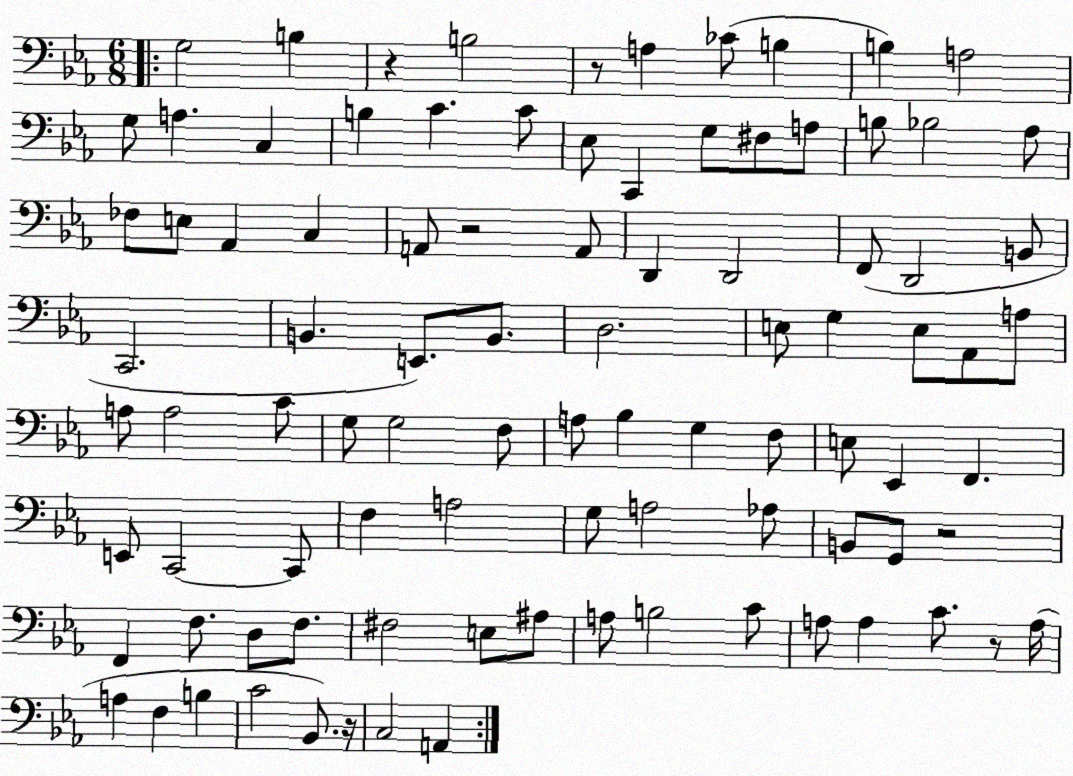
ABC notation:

X:1
T:
M:6/8
L:1/8
K:Eb clef=bass
|: G,4 =B,2 | z2 =B,4 | z =A,2 (_C =B,2 | =B,2) =A,4 |
G, =A,3 C,2 | =B,2 C3 C | E, C,,2 G, ^F, =A, | =B, _B,4 A, |
_F, =E, A,,2 C,2 | =A,, z4 =A,, | D,,2 D,,4 | (F,, D,,4 =B,, |
C,,6 | =B,,3 =E,,3/2) =B,,3/2 | D,6 | =E, G,2 =E, A,, =A, |
=A, =A,4 C | G, G,4 F, | =A, B,2 G,2 F, | =E, _E,,2 F,,3 |
=E,, C,,4- C,, | F,2 =A,4 | G, =A,4 _A, | =B,, G,, z4 |
F,,2 F,3/2 D, F,3/2 | ^F,4 =E, ^A, | =A, =B,4 C | =A, =A,2 C3/2 z (=A,/2 |
=A,2 F,2 =B,2 | C4 B,,3/2) z/2 | C,4 =A,,2 :|